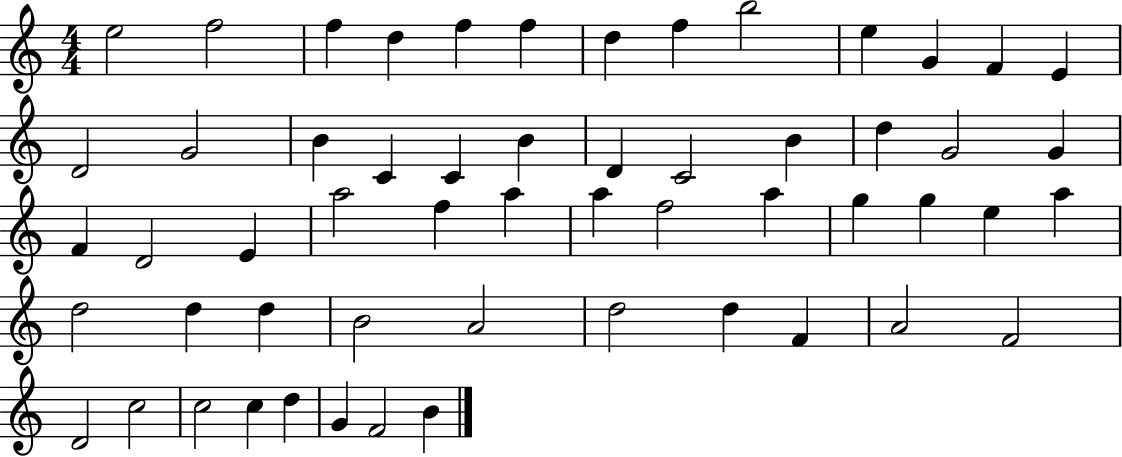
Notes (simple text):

E5/h F5/h F5/q D5/q F5/q F5/q D5/q F5/q B5/h E5/q G4/q F4/q E4/q D4/h G4/h B4/q C4/q C4/q B4/q D4/q C4/h B4/q D5/q G4/h G4/q F4/q D4/h E4/q A5/h F5/q A5/q A5/q F5/h A5/q G5/q G5/q E5/q A5/q D5/h D5/q D5/q B4/h A4/h D5/h D5/q F4/q A4/h F4/h D4/h C5/h C5/h C5/q D5/q G4/q F4/h B4/q